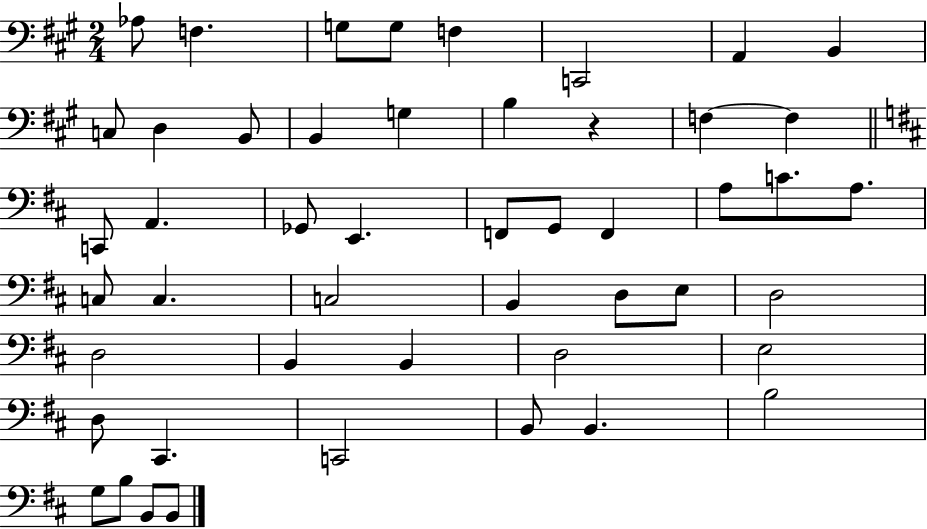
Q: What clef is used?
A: bass